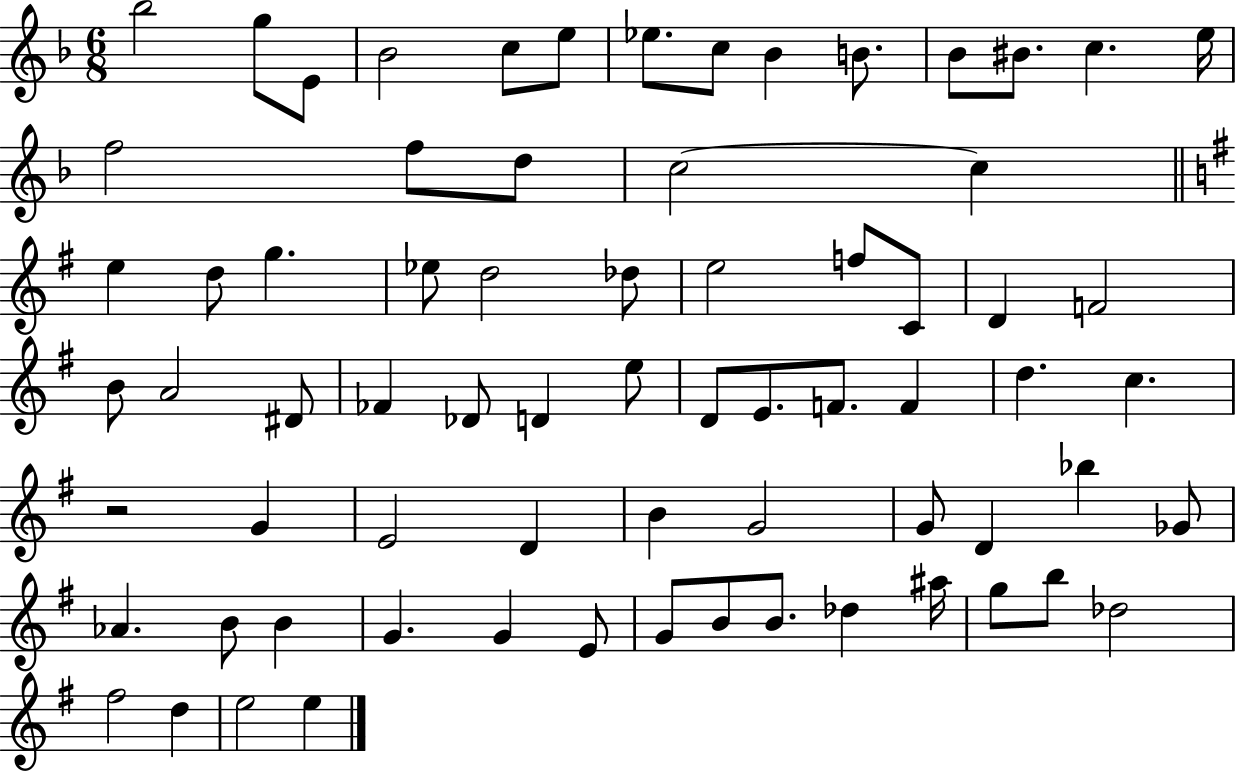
Bb5/h G5/e E4/e Bb4/h C5/e E5/e Eb5/e. C5/e Bb4/q B4/e. Bb4/e B#4/e. C5/q. E5/s F5/h F5/e D5/e C5/h C5/q E5/q D5/e G5/q. Eb5/e D5/h Db5/e E5/h F5/e C4/e D4/q F4/h B4/e A4/h D#4/e Fb4/q Db4/e D4/q E5/e D4/e E4/e. F4/e. F4/q D5/q. C5/q. R/h G4/q E4/h D4/q B4/q G4/h G4/e D4/q Bb5/q Gb4/e Ab4/q. B4/e B4/q G4/q. G4/q E4/e G4/e B4/e B4/e. Db5/q A#5/s G5/e B5/e Db5/h F#5/h D5/q E5/h E5/q